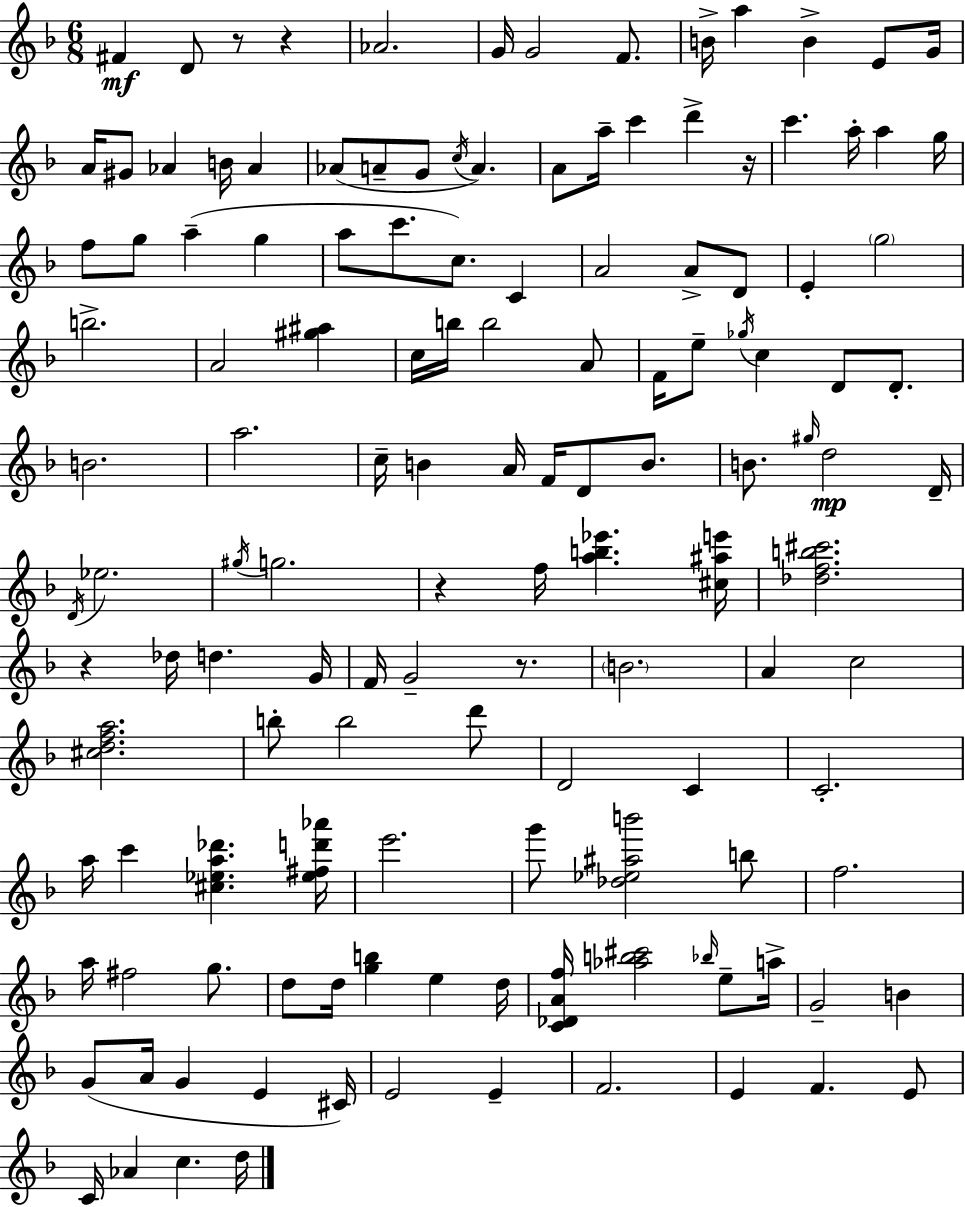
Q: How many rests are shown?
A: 6